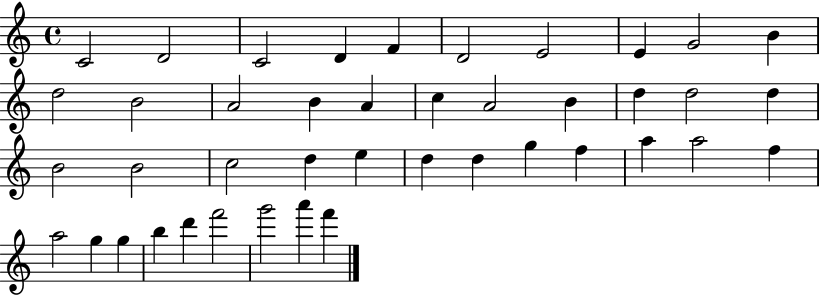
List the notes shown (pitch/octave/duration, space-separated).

C4/h D4/h C4/h D4/q F4/q D4/h E4/h E4/q G4/h B4/q D5/h B4/h A4/h B4/q A4/q C5/q A4/h B4/q D5/q D5/h D5/q B4/h B4/h C5/h D5/q E5/q D5/q D5/q G5/q F5/q A5/q A5/h F5/q A5/h G5/q G5/q B5/q D6/q F6/h G6/h A6/q F6/q